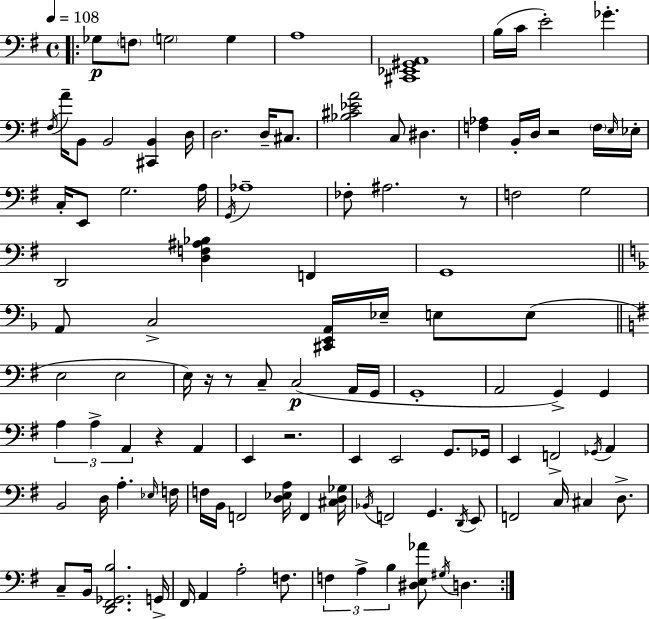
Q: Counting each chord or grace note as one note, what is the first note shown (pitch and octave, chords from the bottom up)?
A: Gb3